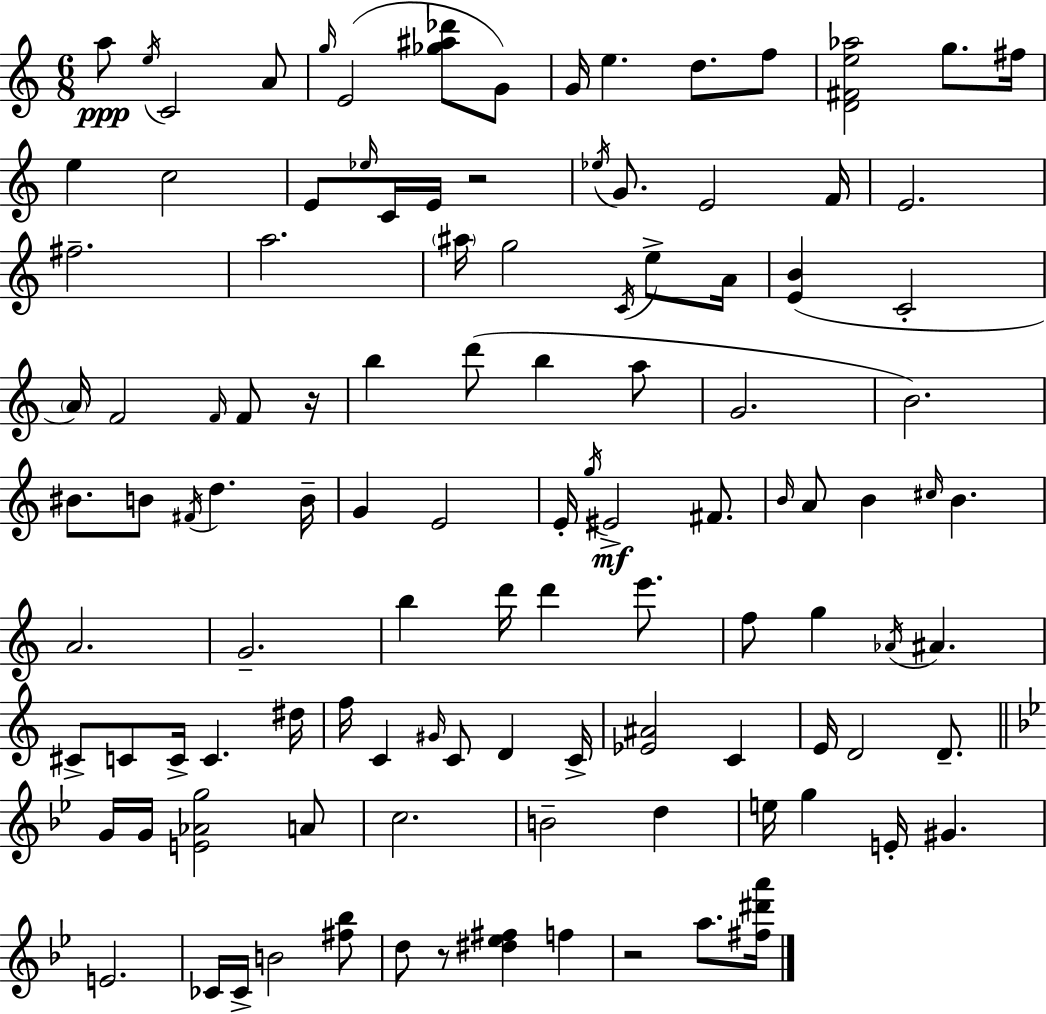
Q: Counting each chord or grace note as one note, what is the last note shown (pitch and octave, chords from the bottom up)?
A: [F#5,D#6,A6]